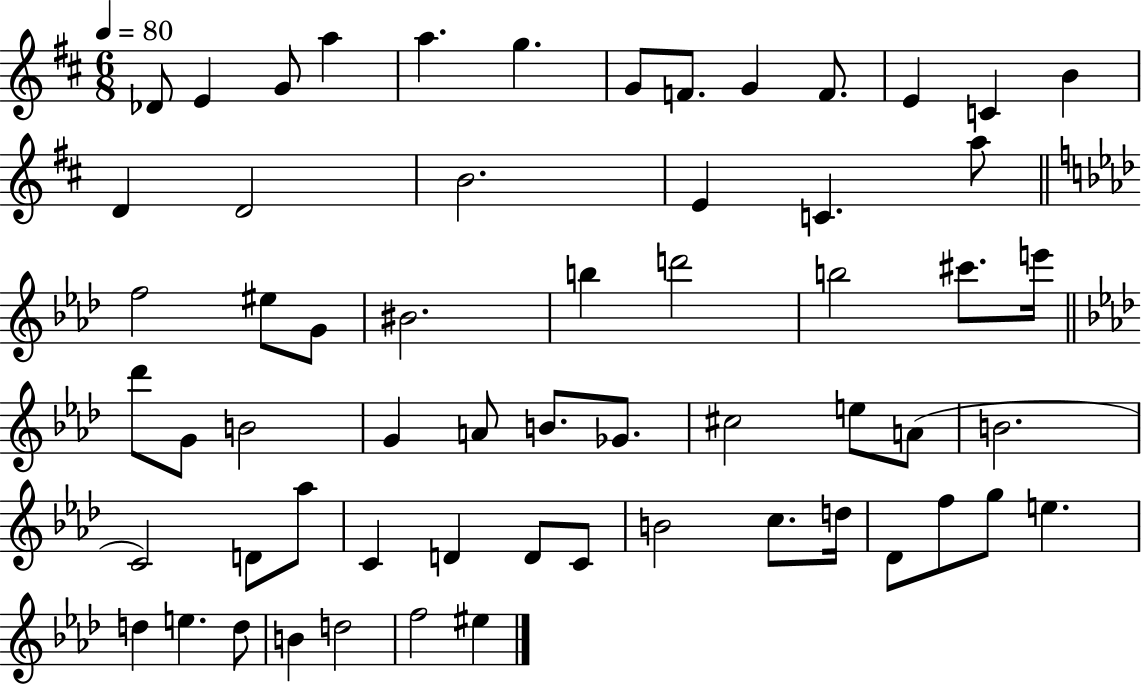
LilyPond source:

{
  \clef treble
  \numericTimeSignature
  \time 6/8
  \key d \major
  \tempo 4 = 80
  des'8 e'4 g'8 a''4 | a''4. g''4. | g'8 f'8. g'4 f'8. | e'4 c'4 b'4 | \break d'4 d'2 | b'2. | e'4 c'4. a''8 | \bar "||" \break \key f \minor f''2 eis''8 g'8 | bis'2. | b''4 d'''2 | b''2 cis'''8. e'''16 | \break \bar "||" \break \key aes \major des'''8 g'8 b'2 | g'4 a'8 b'8. ges'8. | cis''2 e''8 a'8( | b'2. | \break c'2) d'8 aes''8 | c'4 d'4 d'8 c'8 | b'2 c''8. d''16 | des'8 f''8 g''8 e''4. | \break d''4 e''4. d''8 | b'4 d''2 | f''2 eis''4 | \bar "|."
}